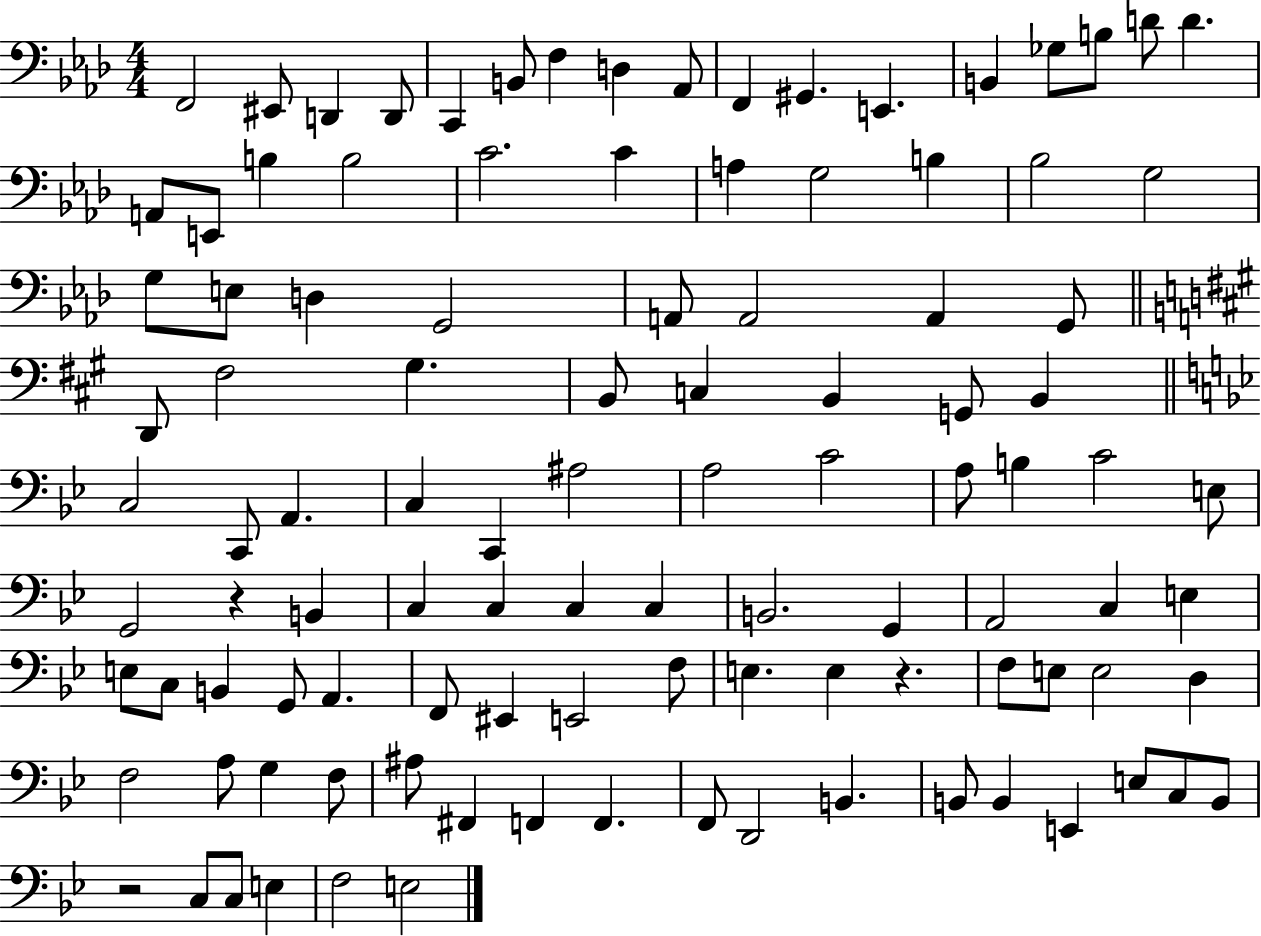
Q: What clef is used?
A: bass